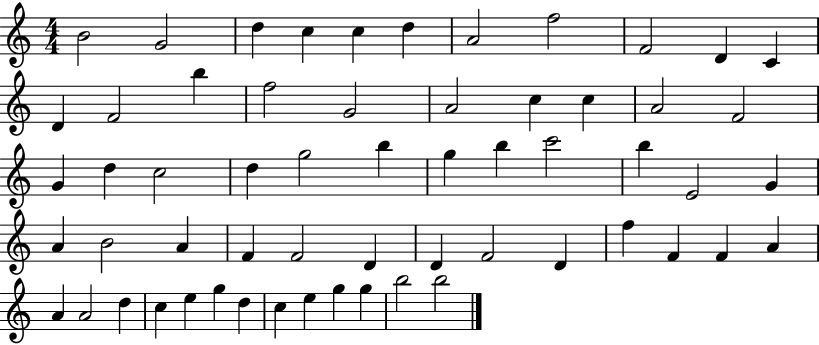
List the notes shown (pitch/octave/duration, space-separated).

B4/h G4/h D5/q C5/q C5/q D5/q A4/h F5/h F4/h D4/q C4/q D4/q F4/h B5/q F5/h G4/h A4/h C5/q C5/q A4/h F4/h G4/q D5/q C5/h D5/q G5/h B5/q G5/q B5/q C6/h B5/q E4/h G4/q A4/q B4/h A4/q F4/q F4/h D4/q D4/q F4/h D4/q F5/q F4/q F4/q A4/q A4/q A4/h D5/q C5/q E5/q G5/q D5/q C5/q E5/q G5/q G5/q B5/h B5/h